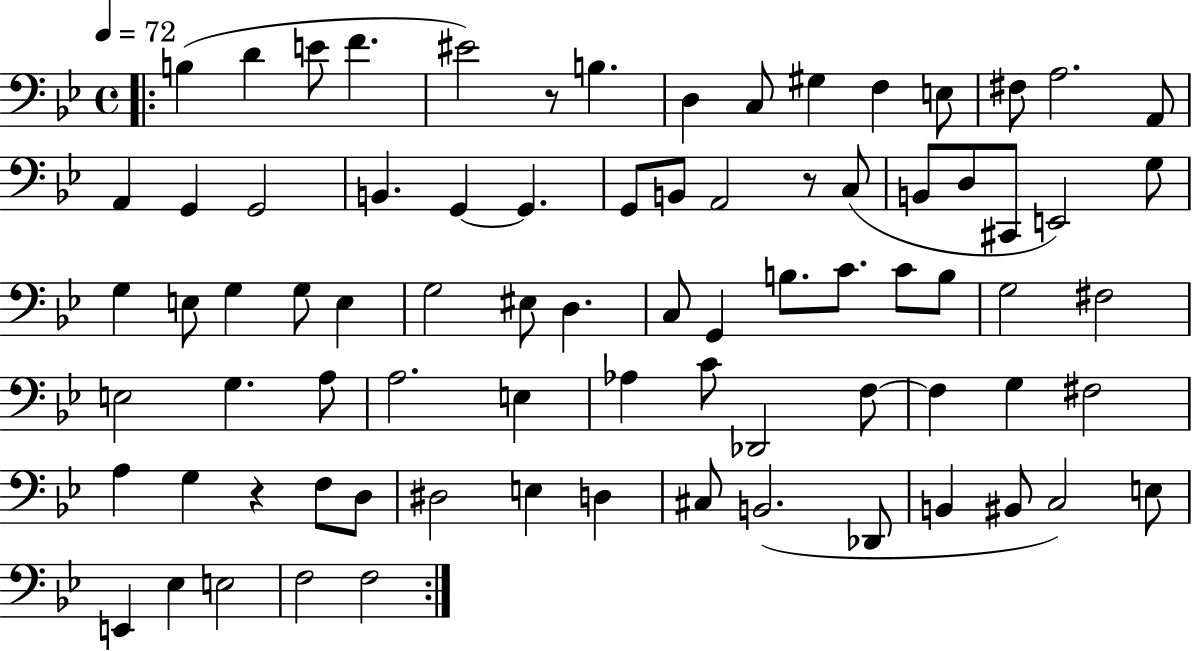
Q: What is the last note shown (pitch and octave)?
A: F3